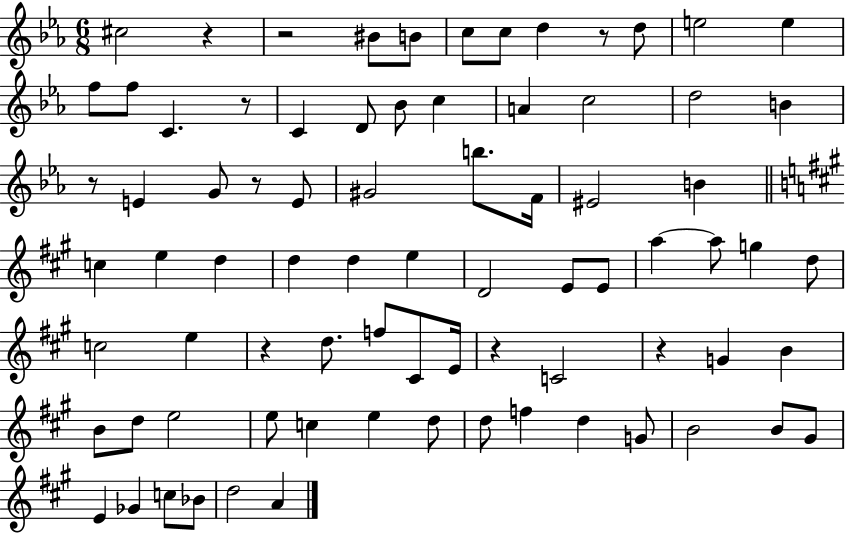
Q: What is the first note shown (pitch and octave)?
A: C#5